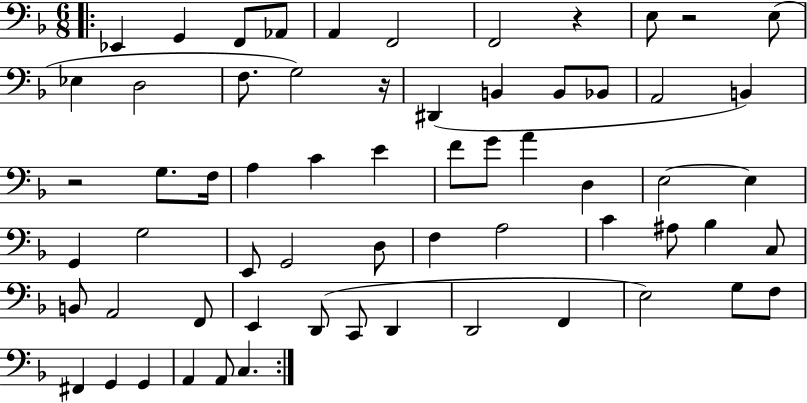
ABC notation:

X:1
T:
M:6/8
L:1/8
K:F clef=bass
|: _E,,2 G,,2 F,, _A,, | A,,2 F,,4 | F,,4 z2 | E, z4 (E, |
_E,2 D,4 | F,3/2 G,4) z/2 | (^D,,2 =B,,2 =B,, _B,, | A,,4 =B,,2) |
z4 G,3/2 F,/2 | A,2 C2 E2 | F G A2 D,2 | E,4- E,2 |
G,,2 G,4 | E,, G,,4 D, | F,2 A,4 | C2 ^A, B,2 C, |
=B,, A,,4 F,, | E,,2 (D,, C,, D,,2 | D,,4 F,,2 | E,4) G, F, |
^F,,2 G,,2 G,,2 | A,,2 A,, C,3 :|